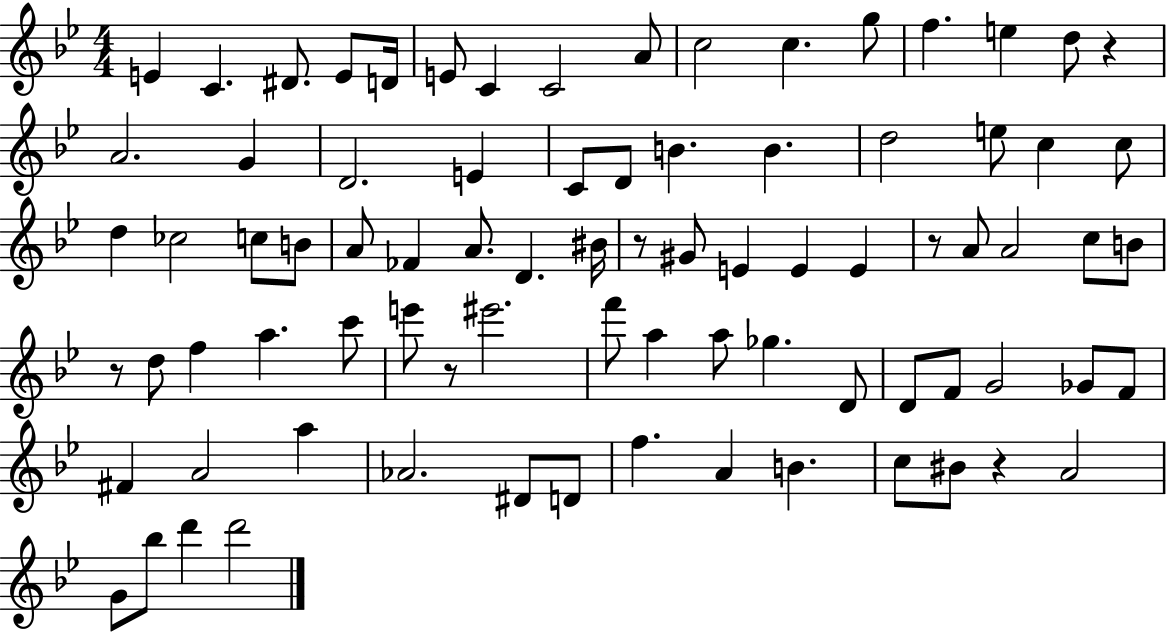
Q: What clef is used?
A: treble